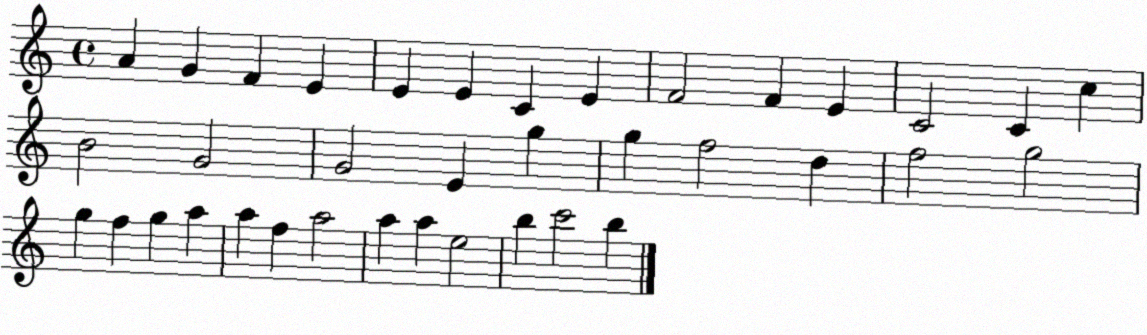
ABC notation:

X:1
T:
M:C
L:1/8
K:C
A2 G2 F2 E2 | E2 E2 C2 E2 | F4 F2 E2 | C4 C2 c2 |
B4 G4 | G4 E2 g2 | g2 f4 d2 | f4 g4 |
g2 f2 g2 a2 | a2 f2 a4 | a2 a2 e4 | b2 c'4 b2 |]